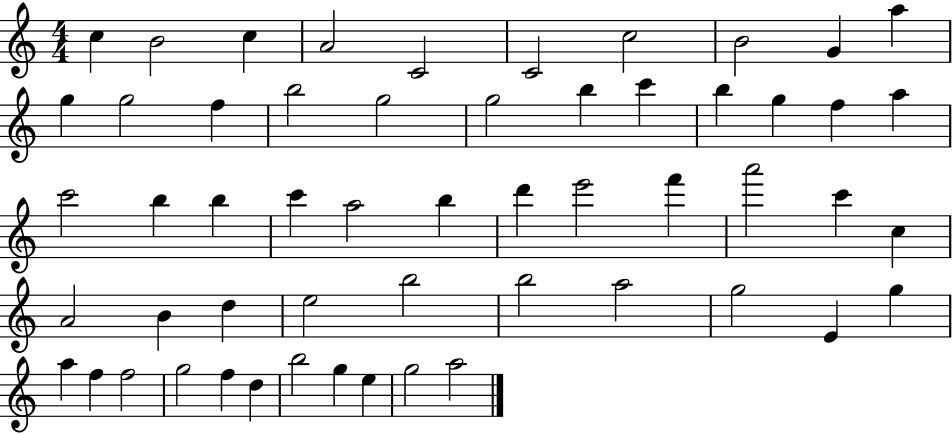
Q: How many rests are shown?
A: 0